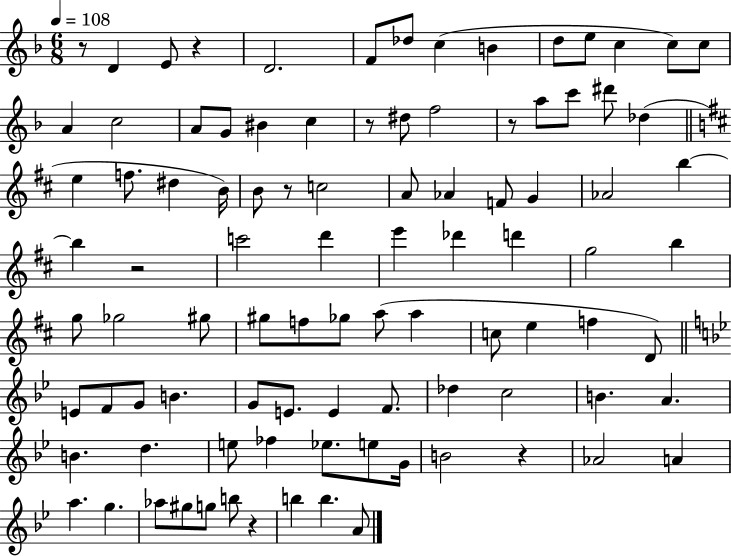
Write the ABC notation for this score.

X:1
T:
M:6/8
L:1/8
Q:1/4=108
K:F
z D2 E z2 | D6 | F _d (c2 =B2 | d e c2 c) c |
A2 c4 | A G ^B2 c2 | z ^d f4 | z a c' ^d' (_d2 ||
K:D
e2 =f3/2 ^d2 B/2) | B z =c4 | A _A2 =F G2 | _A4 b2- |
b2 z4 | =c'4 d'2 | e'2 _d'2 =d'2 | g4 b2 |
g _g4 ^g | ^g =f _g (a a2 | =c e2 =f2 D) ||
K:Bb
=E F G =B3 | G =E3/2 =E2 F3/2 | _d2 c4 | =B3 A3 |
=B3 d3 | =e _f2 _e3/2 =e G/2 | =B4 z2 | _A4 =A2 |
a3 g3 | _a ^g =g =b z2 | =b2 =b3 A |]